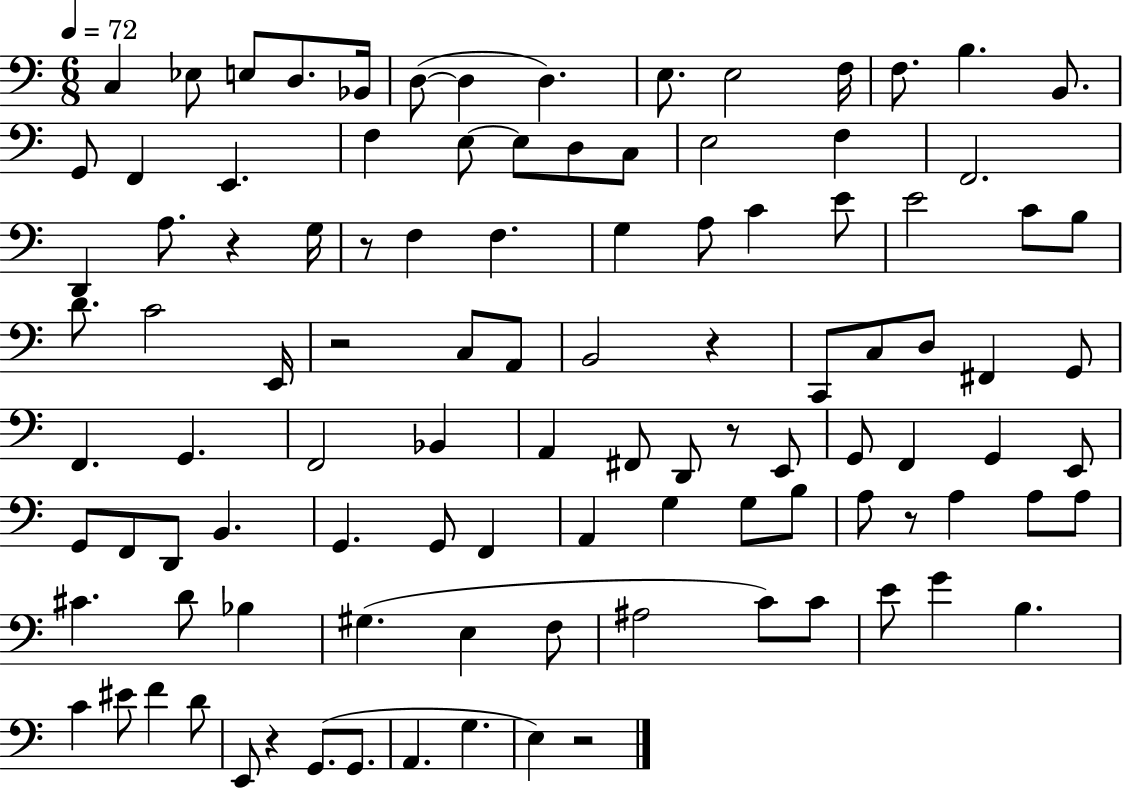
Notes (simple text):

C3/q Eb3/e E3/e D3/e. Bb2/s D3/e D3/q D3/q. E3/e. E3/h F3/s F3/e. B3/q. B2/e. G2/e F2/q E2/q. F3/q E3/e E3/e D3/e C3/e E3/h F3/q F2/h. D2/q A3/e. R/q G3/s R/e F3/q F3/q. G3/q A3/e C4/q E4/e E4/h C4/e B3/e D4/e. C4/h E2/s R/h C3/e A2/e B2/h R/q C2/e C3/e D3/e F#2/q G2/e F2/q. G2/q. F2/h Bb2/q A2/q F#2/e D2/e R/e E2/e G2/e F2/q G2/q E2/e G2/e F2/e D2/e B2/q. G2/q. G2/e F2/q A2/q G3/q G3/e B3/e A3/e R/e A3/q A3/e A3/e C#4/q. D4/e Bb3/q G#3/q. E3/q F3/e A#3/h C4/e C4/e E4/e G4/q B3/q. C4/q E#4/e F4/q D4/e E2/e R/q G2/e. G2/e. A2/q. G3/q. E3/q R/h